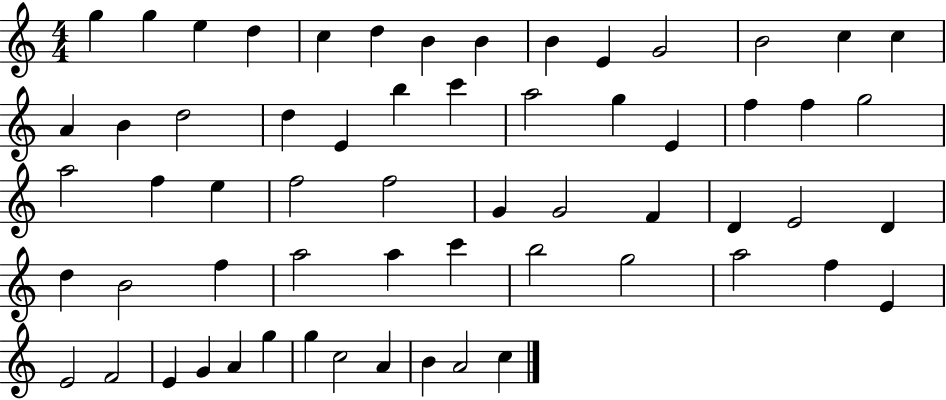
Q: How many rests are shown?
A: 0